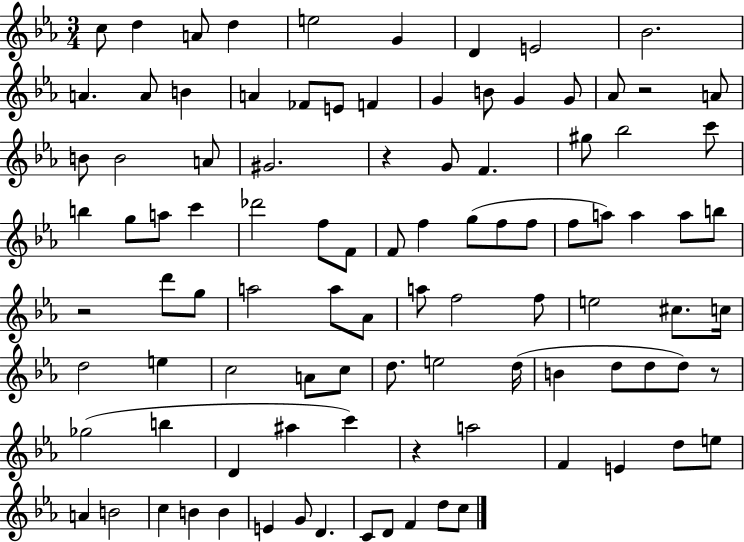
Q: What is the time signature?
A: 3/4